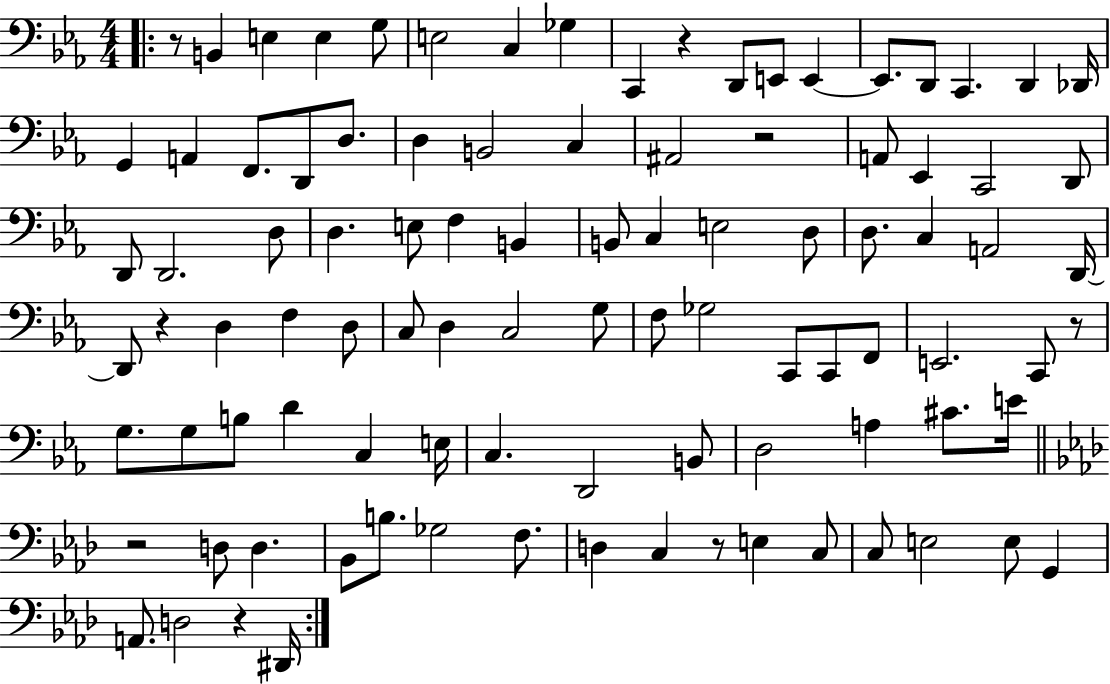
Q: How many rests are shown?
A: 8